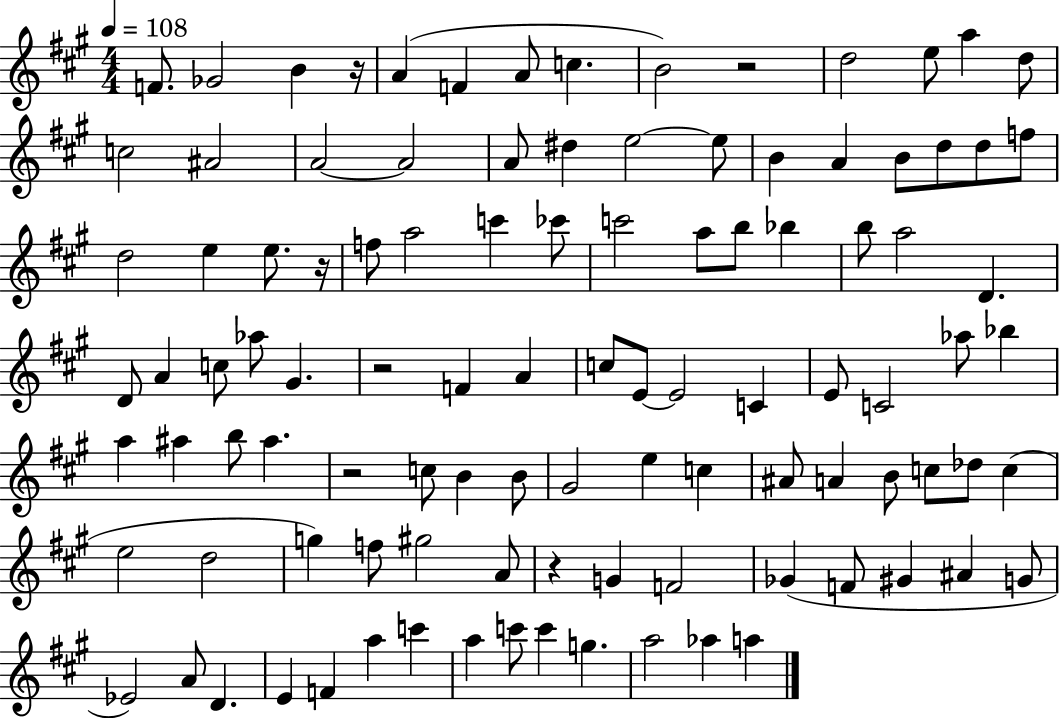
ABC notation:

X:1
T:
M:4/4
L:1/8
Q:1/4=108
K:A
=F3/2 _G4 B2 z/2 | (A2 =F2 A =c3 | B4) z4 | d4 e a2 d |
=c4 ^A4 | A4- A4 | A ^d2 e4- e | B2 A2 B d d =f |
d4 e2 e3/2 z/2 | =f a4 =c'2 _c' | =c'4 a b _b2 | b a4 D3 |
D A2 =c _a G3 | z4 =F2 A2 | =c E- E4 =C2 | E =C4 _a _b2 |
a2 ^a2 b ^a3 | z4 =c B2 B | G4 e2 =c2 | ^A =A2 B =c _d (=c2 |
e4 d4 | =g2) =f ^g4 A | z2 =G2 =F4 | (_G2 =F ^G2 ^A2 =G |
_E4) A D3 | E2 =F2 a2 =c'2 | a2 =c' =c'2 =g3 | a4 _a2 =a2 |]